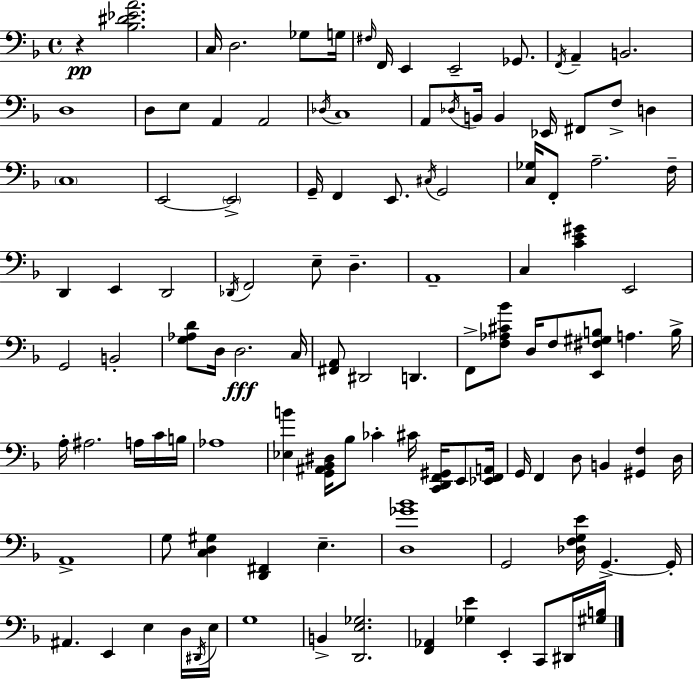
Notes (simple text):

R/q [Bb3,D#4,Eb4,A4]/h. C3/s D3/h. Gb3/e G3/s {F#3/s} F2/s E2/q E2/h Gb2/e. {F2/s} A2/q B2/h. D3/w D3/e E3/e A2/q A2/h {Db3/s} C3/w A2/e {Db3/s} B2/s B2/q Eb2/s F#2/e F3/e D3/q C3/w E2/h E2/h G2/s F2/q E2/e. {C#3/s} G2/h [C3,Gb3]/s F2/e A3/h. F3/s D2/q E2/q D2/h {Db2/s} F2/h E3/e D3/q. A2/w C3/q [C4,E4,G#4]/q E2/h G2/h B2/h [G3,Ab3,D4]/e D3/s D3/h. C3/s [F#2,A2]/e D#2/h D2/q. F2/e [F3,Ab3,C#4,Bb4]/e D3/s F3/e [E2,F#3,G#3,B3]/e A3/q. B3/s A3/s A#3/h. A3/s C4/s B3/s Ab3/w [Eb3,B4]/q [G2,A#2,Bb2,D#3]/s Bb3/e Cb4/q C#4/s [C2,D2,F2,G#2]/s E2/e [Eb2,F2,A2]/s G2/s F2/q D3/e B2/q [G#2,F3]/q D3/s A2/w G3/e [C3,D3,G#3]/q [D2,F#2]/q E3/q. [D3,Gb4,Bb4]/w G2/h [Db3,F3,G3,E4]/s G2/q. G2/s A#2/q. E2/q E3/q D3/s {D#2/s} E3/s G3/w B2/q [D2,E3,Gb3]/h. [F2,Ab2]/q [Gb3,E4]/q E2/q C2/e D#2/s [G#3,B3]/s